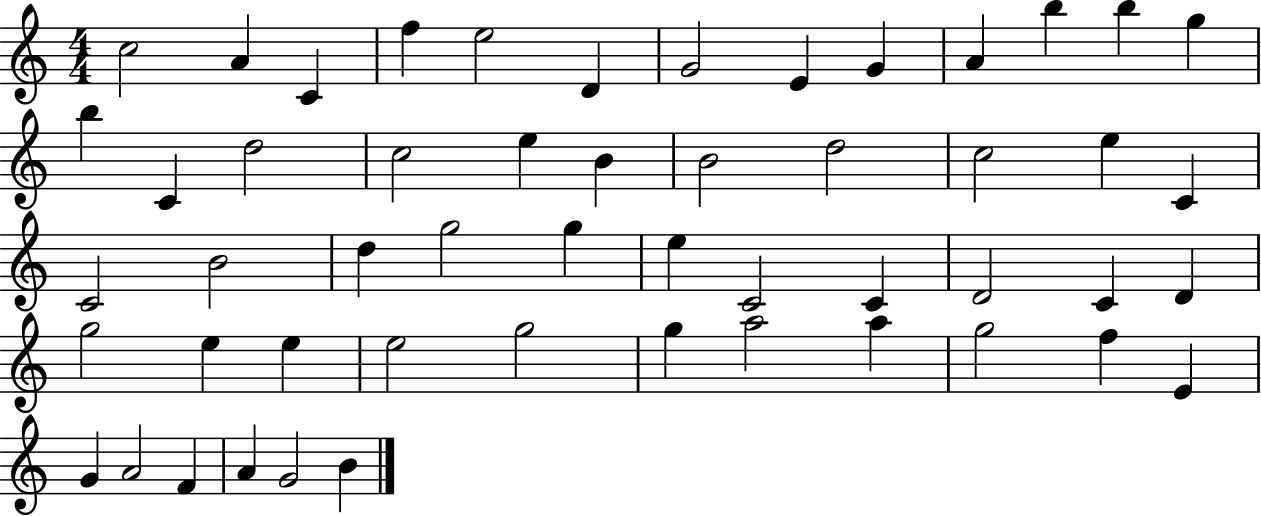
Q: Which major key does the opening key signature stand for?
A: C major